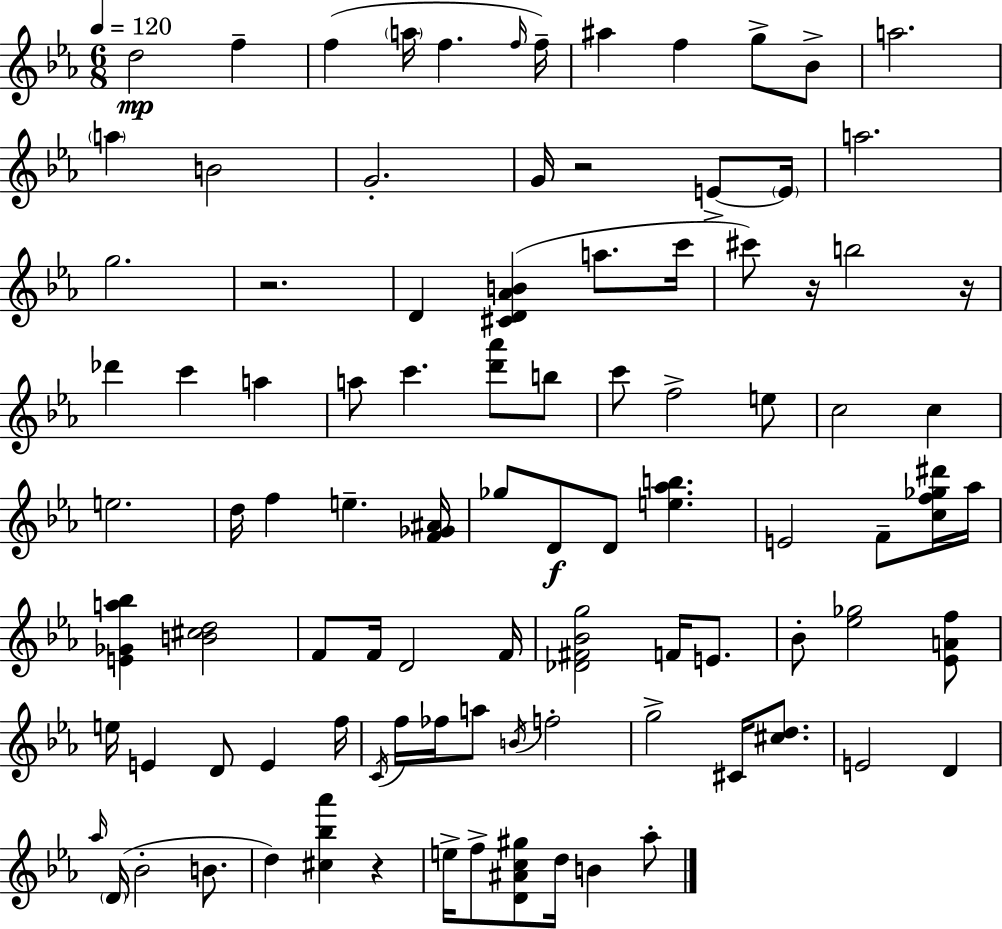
D5/h F5/q F5/q A5/s F5/q. {F5/s} F5/s A#5/q F5/q G5/e Bb4/e A5/h. A5/q B4/h G4/h. G4/s R/h E4/e E4/s A5/h. G5/h. R/h. D4/q [C#4,D4,Ab4,B4]/q A5/e. C6/s C#6/e R/s B5/h R/s Db6/q C6/q A5/q A5/e C6/q. [D6,Ab6]/e B5/e C6/e F5/h E5/e C5/h C5/q E5/h. D5/s F5/q E5/q. [F4,Gb4,A#4]/s Gb5/e D4/e D4/e [E5,Ab5,B5]/q. E4/h F4/e [C5,F5,Gb5,D#6]/s Ab5/s [E4,Gb4,A5,Bb5]/q [B4,C#5,D5]/h F4/e F4/s D4/h F4/s [Db4,F#4,Bb4,G5]/h F4/s E4/e. Bb4/e [Eb5,Gb5]/h [Eb4,A4,F5]/e E5/s E4/q D4/e E4/q F5/s {C4/s} F5/s Fb5/s A5/e {B4/s} F5/h G5/h C#4/s [C#5,D5]/e. E4/h D4/q {Ab5/s} D4/s Bb4/h B4/e. D5/q [C#5,Bb5,Ab6]/q R/q E5/s F5/e [D4,A#4,C5,G#5]/e D5/s B4/q Ab5/e